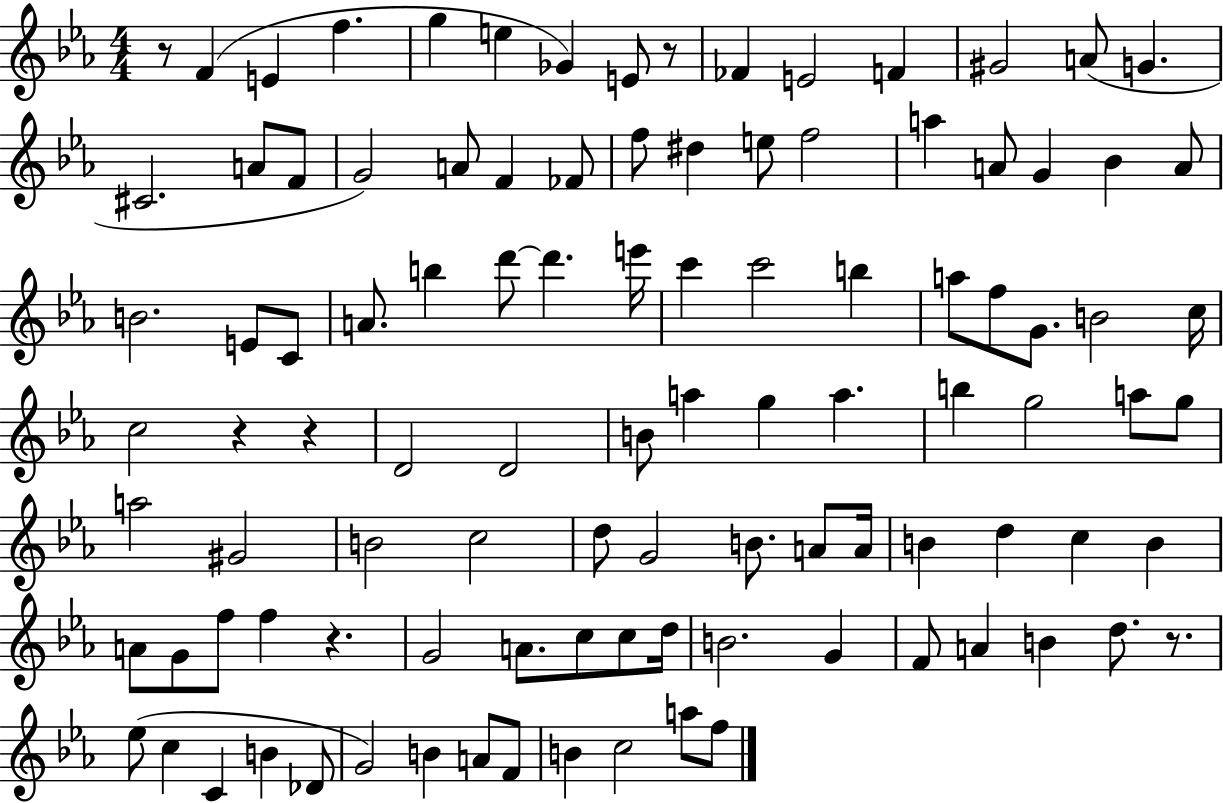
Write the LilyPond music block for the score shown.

{
  \clef treble
  \numericTimeSignature
  \time 4/4
  \key ees \major
  r8 f'4( e'4 f''4. | g''4 e''4 ges'4) e'8 r8 | fes'4 e'2 f'4 | gis'2 a'8( g'4. | \break cis'2. a'8 f'8 | g'2) a'8 f'4 fes'8 | f''8 dis''4 e''8 f''2 | a''4 a'8 g'4 bes'4 a'8 | \break b'2. e'8 c'8 | a'8. b''4 d'''8~ d'''4. e'''16 | c'''4 c'''2 b''4 | a''8 f''8 g'8. b'2 c''16 | \break c''2 r4 r4 | d'2 d'2 | b'8 a''4 g''4 a''4. | b''4 g''2 a''8 g''8 | \break a''2 gis'2 | b'2 c''2 | d''8 g'2 b'8. a'8 a'16 | b'4 d''4 c''4 b'4 | \break a'8 g'8 f''8 f''4 r4. | g'2 a'8. c''8 c''8 d''16 | b'2. g'4 | f'8 a'4 b'4 d''8. r8. | \break ees''8( c''4 c'4 b'4 des'8 | g'2) b'4 a'8 f'8 | b'4 c''2 a''8 f''8 | \bar "|."
}